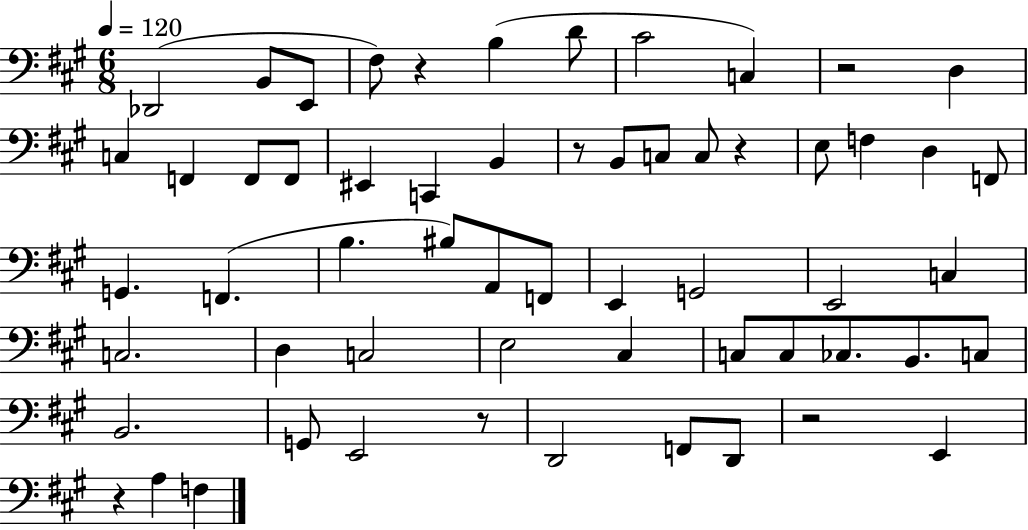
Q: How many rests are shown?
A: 7